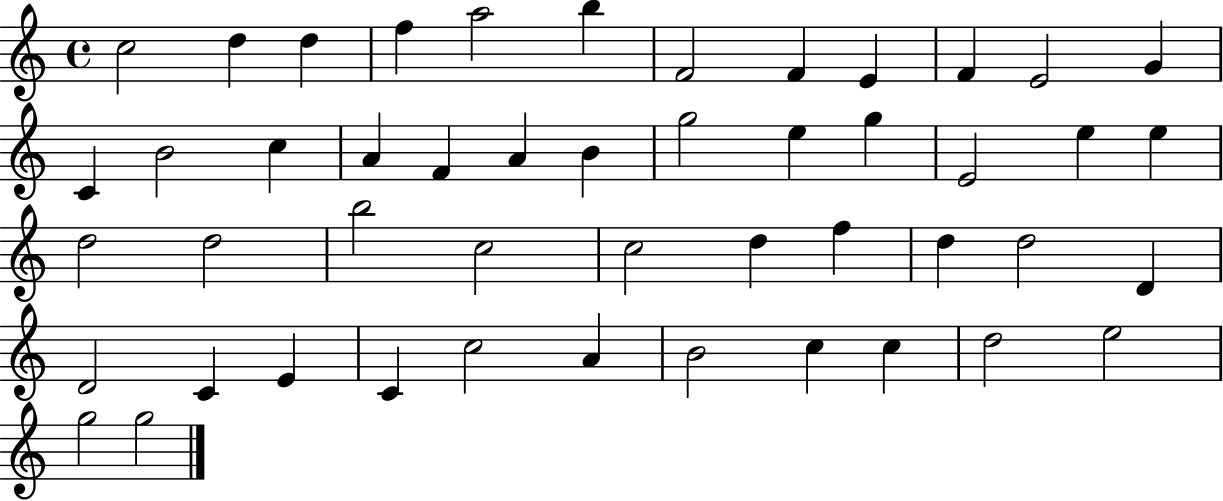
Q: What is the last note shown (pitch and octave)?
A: G5